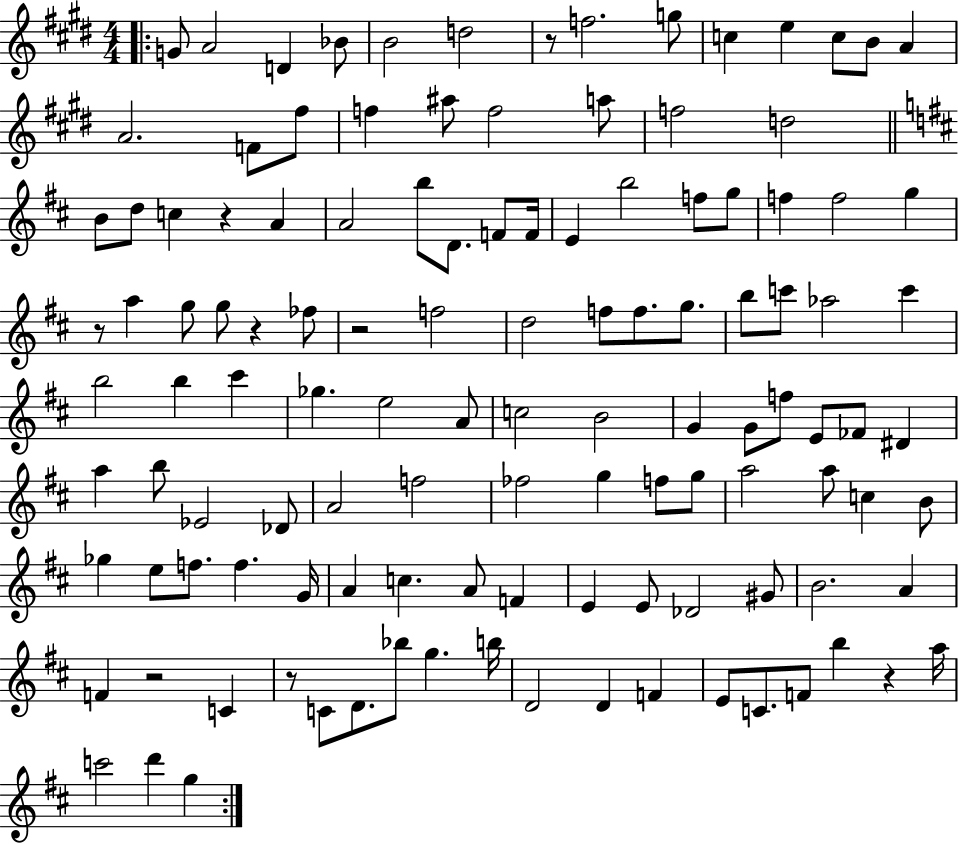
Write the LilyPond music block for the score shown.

{
  \clef treble
  \numericTimeSignature
  \time 4/4
  \key e \major
  \repeat volta 2 { \bar ".|:" g'8 a'2 d'4 bes'8 | b'2 d''2 | r8 f''2. g''8 | c''4 e''4 c''8 b'8 a'4 | \break a'2. f'8 fis''8 | f''4 ais''8 f''2 a''8 | f''2 d''2 | \bar "||" \break \key d \major b'8 d''8 c''4 r4 a'4 | a'2 b''8 d'8. f'8 f'16 | e'4 b''2 f''8 g''8 | f''4 f''2 g''4 | \break r8 a''4 g''8 g''8 r4 fes''8 | r2 f''2 | d''2 f''8 f''8. g''8. | b''8 c'''8 aes''2 c'''4 | \break b''2 b''4 cis'''4 | ges''4. e''2 a'8 | c''2 b'2 | g'4 g'8 f''8 e'8 fes'8 dis'4 | \break a''4 b''8 ees'2 des'8 | a'2 f''2 | fes''2 g''4 f''8 g''8 | a''2 a''8 c''4 b'8 | \break ges''4 e''8 f''8. f''4. g'16 | a'4 c''4. a'8 f'4 | e'4 e'8 des'2 gis'8 | b'2. a'4 | \break f'4 r2 c'4 | r8 c'8 d'8. bes''8 g''4. b''16 | d'2 d'4 f'4 | e'8 c'8. f'8 b''4 r4 a''16 | \break c'''2 d'''4 g''4 | }
}